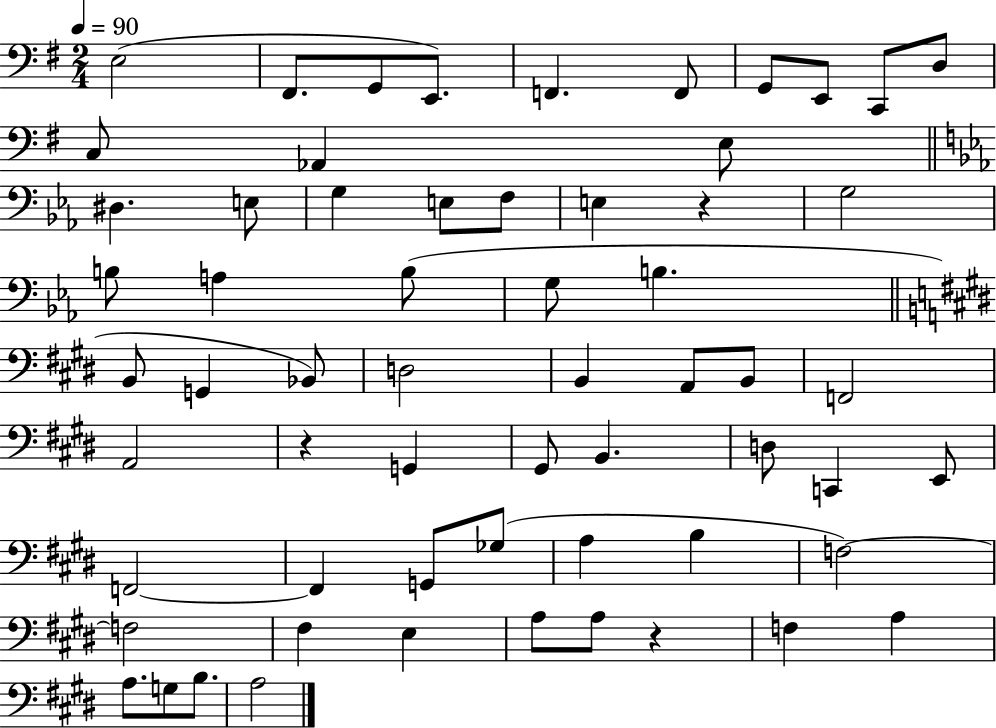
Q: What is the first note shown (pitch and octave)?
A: E3